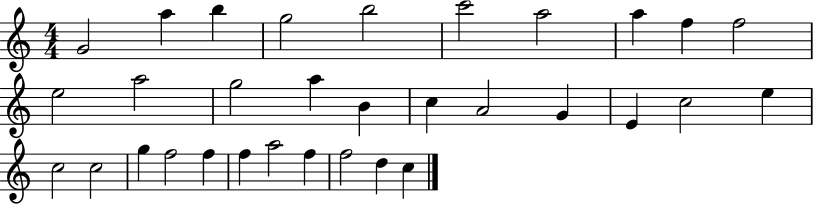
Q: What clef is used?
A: treble